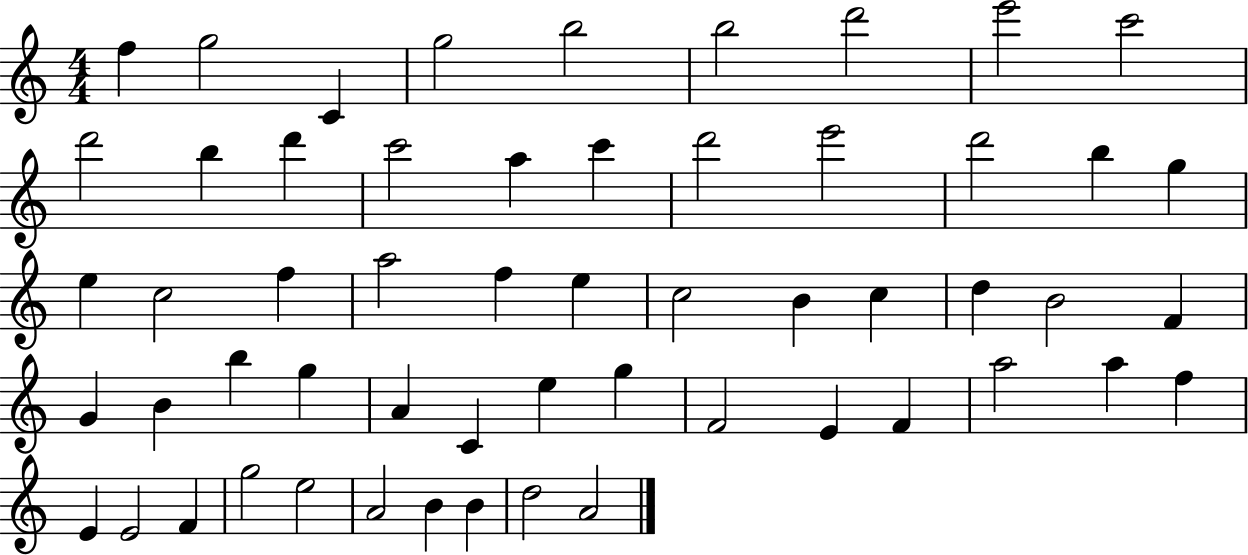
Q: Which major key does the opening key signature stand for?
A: C major